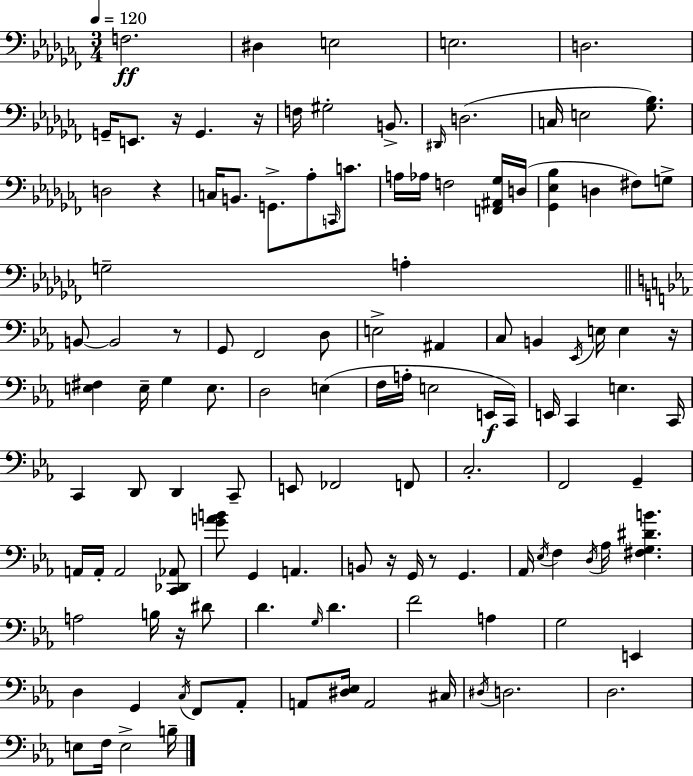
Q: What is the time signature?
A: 3/4